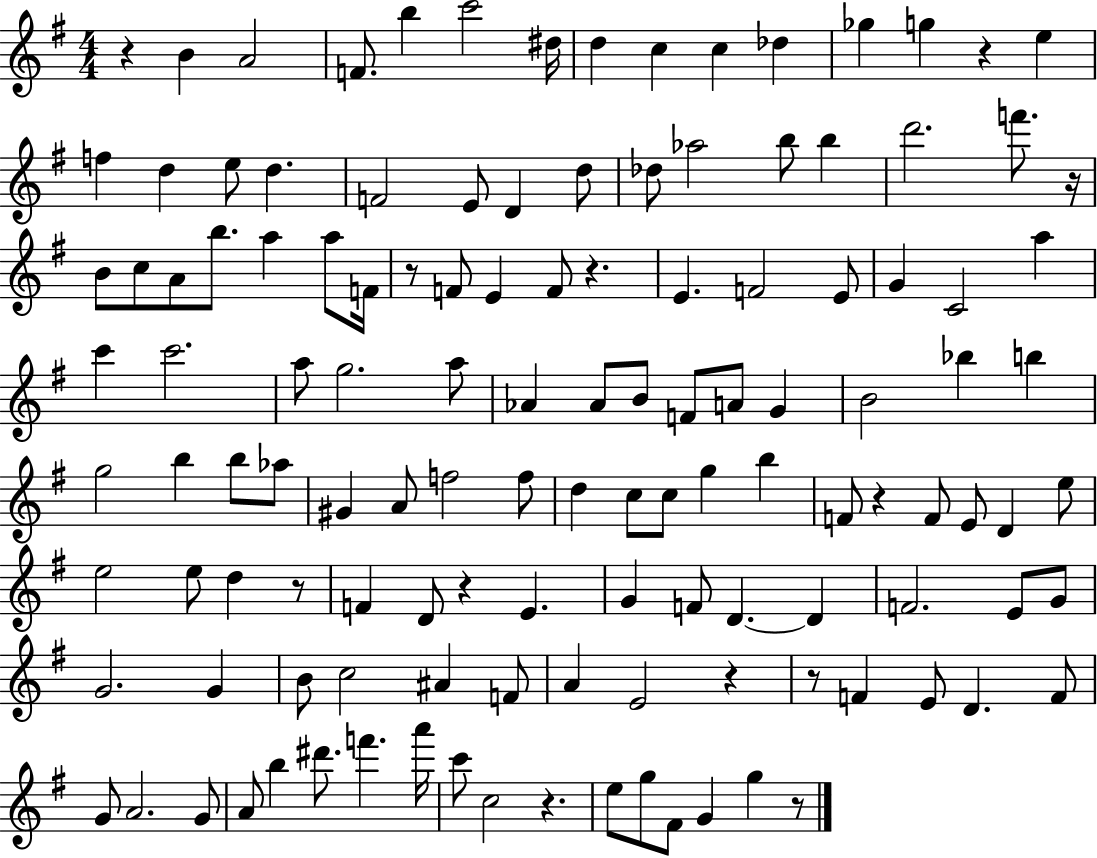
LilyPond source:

{
  \clef treble
  \numericTimeSignature
  \time 4/4
  \key g \major
  r4 b'4 a'2 | f'8. b''4 c'''2 dis''16 | d''4 c''4 c''4 des''4 | ges''4 g''4 r4 e''4 | \break f''4 d''4 e''8 d''4. | f'2 e'8 d'4 d''8 | des''8 aes''2 b''8 b''4 | d'''2. f'''8. r16 | \break b'8 c''8 a'8 b''8. a''4 a''8 f'16 | r8 f'8 e'4 f'8 r4. | e'4. f'2 e'8 | g'4 c'2 a''4 | \break c'''4 c'''2. | a''8 g''2. a''8 | aes'4 aes'8 b'8 f'8 a'8 g'4 | b'2 bes''4 b''4 | \break g''2 b''4 b''8 aes''8 | gis'4 a'8 f''2 f''8 | d''4 c''8 c''8 g''4 b''4 | f'8 r4 f'8 e'8 d'4 e''8 | \break e''2 e''8 d''4 r8 | f'4 d'8 r4 e'4. | g'4 f'8 d'4.~ d'4 | f'2. e'8 g'8 | \break g'2. g'4 | b'8 c''2 ais'4 f'8 | a'4 e'2 r4 | r8 f'4 e'8 d'4. f'8 | \break g'8 a'2. g'8 | a'8 b''4 dis'''8. f'''4. a'''16 | c'''8 c''2 r4. | e''8 g''8 fis'8 g'4 g''4 r8 | \break \bar "|."
}